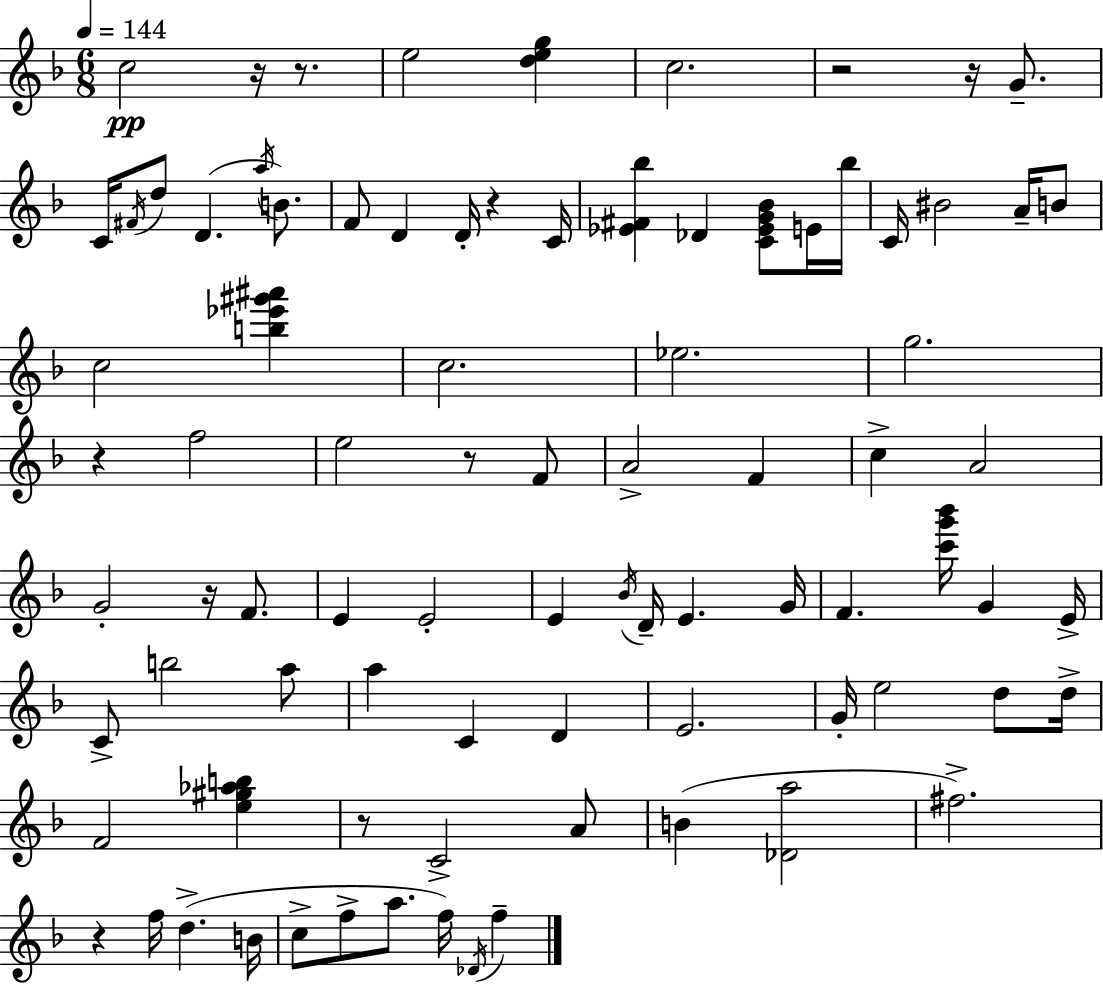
C5/h R/s R/e. E5/h [D5,E5,G5]/q C5/h. R/h R/s G4/e. C4/s {F#4/s} D5/e D4/q. {A5/s} B4/e. F4/e D4/q D4/s R/q C4/s [Eb4,F#4,Bb5]/q Db4/q [C4,Eb4,G4,Bb4]/e E4/s Bb5/s C4/s B#4/h A4/s B4/e C5/h [B5,Eb6,G#6,A#6]/q C5/h. Eb5/h. G5/h. R/q F5/h E5/h R/e F4/e A4/h F4/q C5/q A4/h G4/h R/s F4/e. E4/q E4/h E4/q {Bb4/s} D4/s E4/q. G4/s F4/q. [C6,G6,Bb6]/s G4/q E4/s C4/e B5/h A5/e A5/q C4/q D4/q E4/h. G4/s E5/h D5/e D5/s F4/h [E5,G#5,Ab5,B5]/q R/e C4/h A4/e B4/q [Db4,A5]/h F#5/h. R/q F5/s D5/q. B4/s C5/e F5/e A5/e. F5/s {Db4/s} F5/q